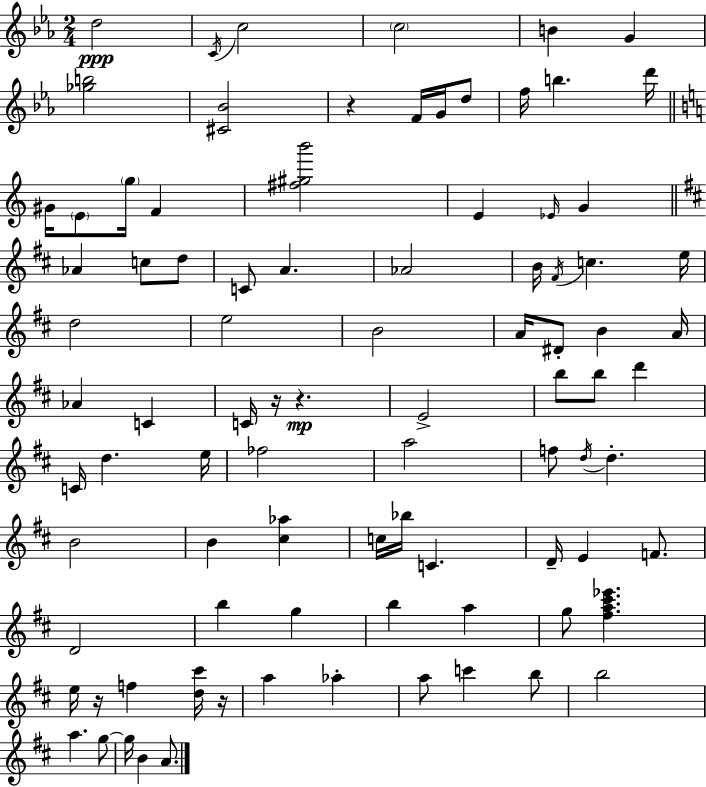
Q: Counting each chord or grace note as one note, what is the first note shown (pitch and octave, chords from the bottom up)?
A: D5